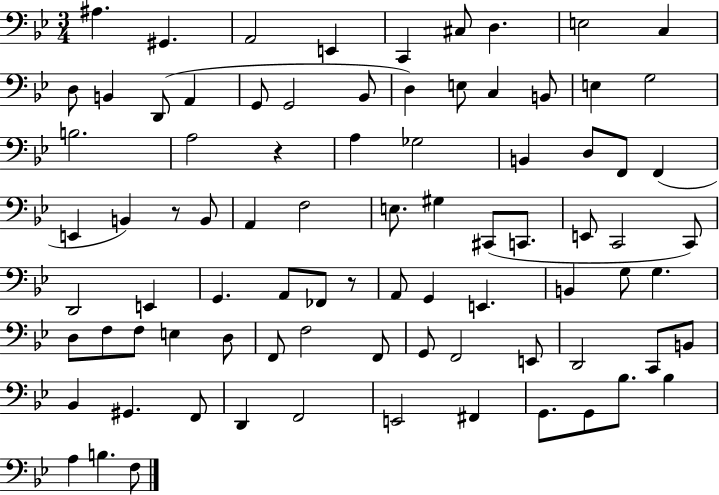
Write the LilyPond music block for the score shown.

{
  \clef bass
  \numericTimeSignature
  \time 3/4
  \key bes \major
  ais4. gis,4. | a,2 e,4 | c,4 cis8 d4. | e2 c4 | \break d8 b,4 d,8( a,4 | g,8 g,2 bes,8 | d4) e8 c4 b,8 | e4 g2 | \break b2. | a2 r4 | a4 ges2 | b,4 d8 f,8 f,4( | \break e,4 b,4) r8 b,8 | a,4 f2 | e8. gis4 cis,8( c,8. | e,8 c,2 c,8) | \break d,2 e,4 | g,4. a,8 fes,8 r8 | a,8 g,4 e,4. | b,4 g8 g4. | \break d8 f8 f8 e4 d8 | f,8 f2 f,8 | g,8 f,2 e,8 | d,2 c,8 b,8 | \break bes,4 gis,4. f,8 | d,4 f,2 | e,2 fis,4 | g,8. g,8 bes8. bes4 | \break a4 b4. f8 | \bar "|."
}